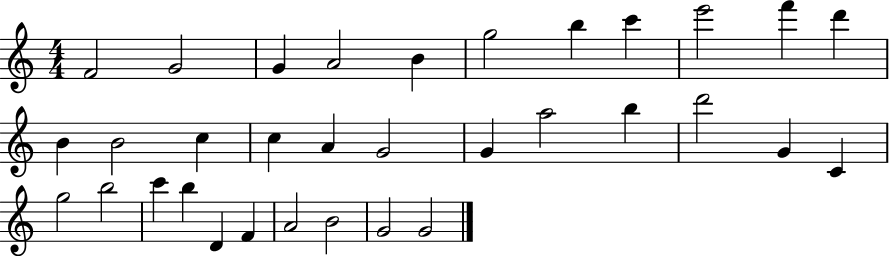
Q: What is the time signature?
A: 4/4